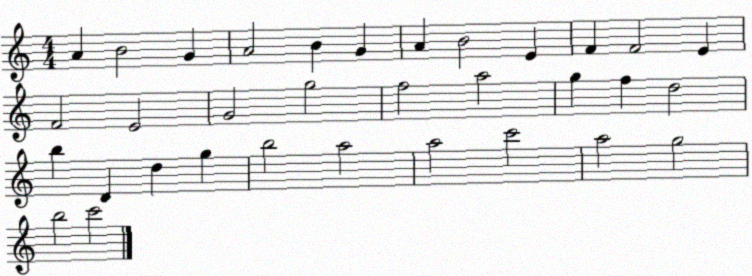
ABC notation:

X:1
T:
M:4/4
L:1/8
K:C
A2 B4 G2 | A4 B2 G2 | A2 B4 E2 | F2 F4 E2 |
F4 E4 | G4 g4 | f4 a4 | g2 f2 d4 |
b2 D2 d2 g2 | b4 a4 | a4 c'4 | a4 g4 |
b4 c'4 |]